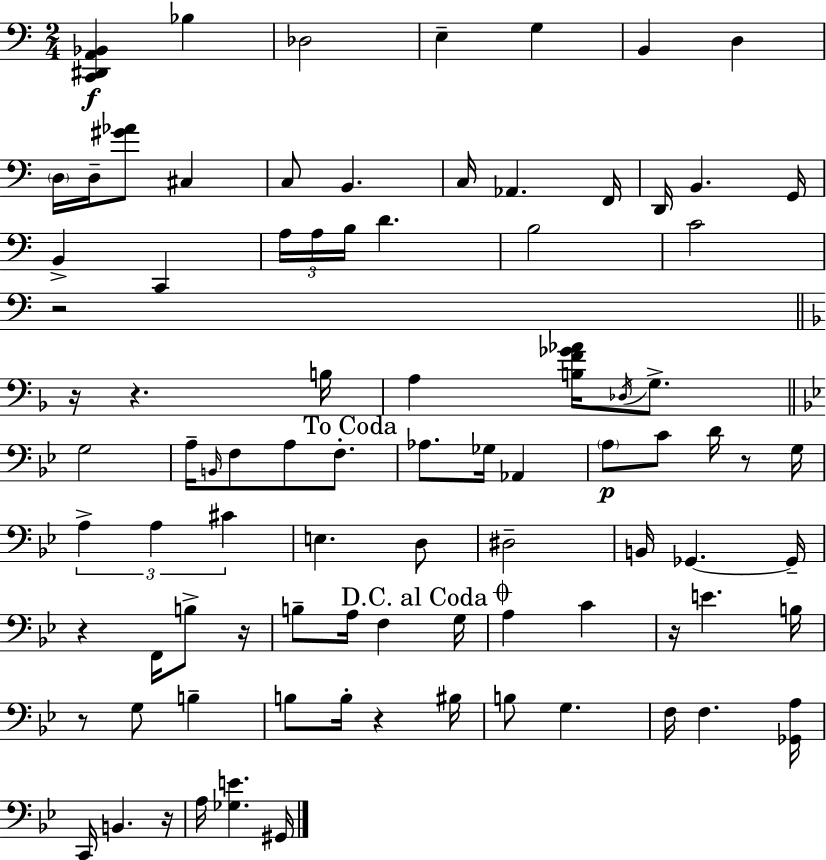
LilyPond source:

{
  \clef bass
  \numericTimeSignature
  \time 2/4
  \key c \major
  <c, dis, a, bes,>4\f bes4 | des2 | e4-- g4 | b,4 d4 | \break \parenthesize d16 d16-- <gis' aes'>8 cis4 | c8 b,4. | c16 aes,4. f,16 | d,16 b,4. g,16 | \break b,4-> c,4 | \tuplet 3/2 { a16 a16 b16 } d'4. | b2 | c'2 | \break r2 | \bar "||" \break \key d \minor r16 r4. b16 | a4 <b f' ges' aes'>16 \acciaccatura { des16 } g8.-> | \bar "||" \break \key bes \major g2 | a16-- \grace { b,16 } f8 a8 f8.-. | \once \override Score.RehearsalMark.break-visibility = #begin-of-line-invisible \once \override Score.RehearsalMark.self-alignment-X = #RIGHT \mark "To Coda" aes8. ges16 aes,4 | \parenthesize a8\p c'8 d'16 r8 g16 | \break \tuplet 3/2 { a4-> a4 cis'4 } | e4. d8 | dis2-- | b,16 ges,4.~ ges,16-- | \break r4 f,16 b8-> r16 | b8-- a16 f4 g16 | \once \override Score.RehearsalMark.break-visibility = #begin-of-line-invisible \once \override Score.RehearsalMark.self-alignment-X = #RIGHT \mark "D.C. al Coda" <>^\markup { \musicglyph "scripts.coda" } a4 c'4 | r16 e'4. b16 | \break r8 g8 b4-- | b8 b16-. r4 bis16 | b8 g4. | f16 f4. <ges, a>16 | \break c,16 b,4. r16 | a16 <ges e'>4. gis,16 | \bar "|."
}